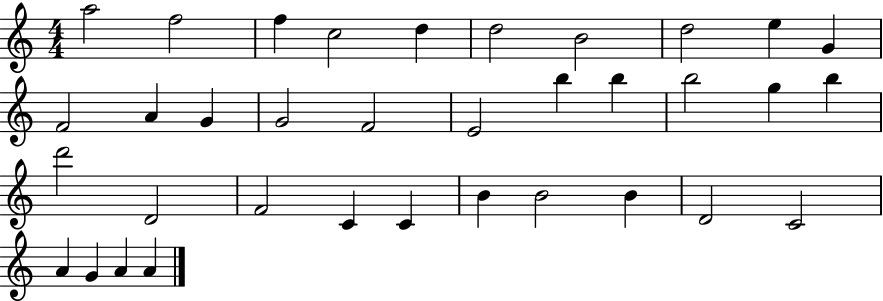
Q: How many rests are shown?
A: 0